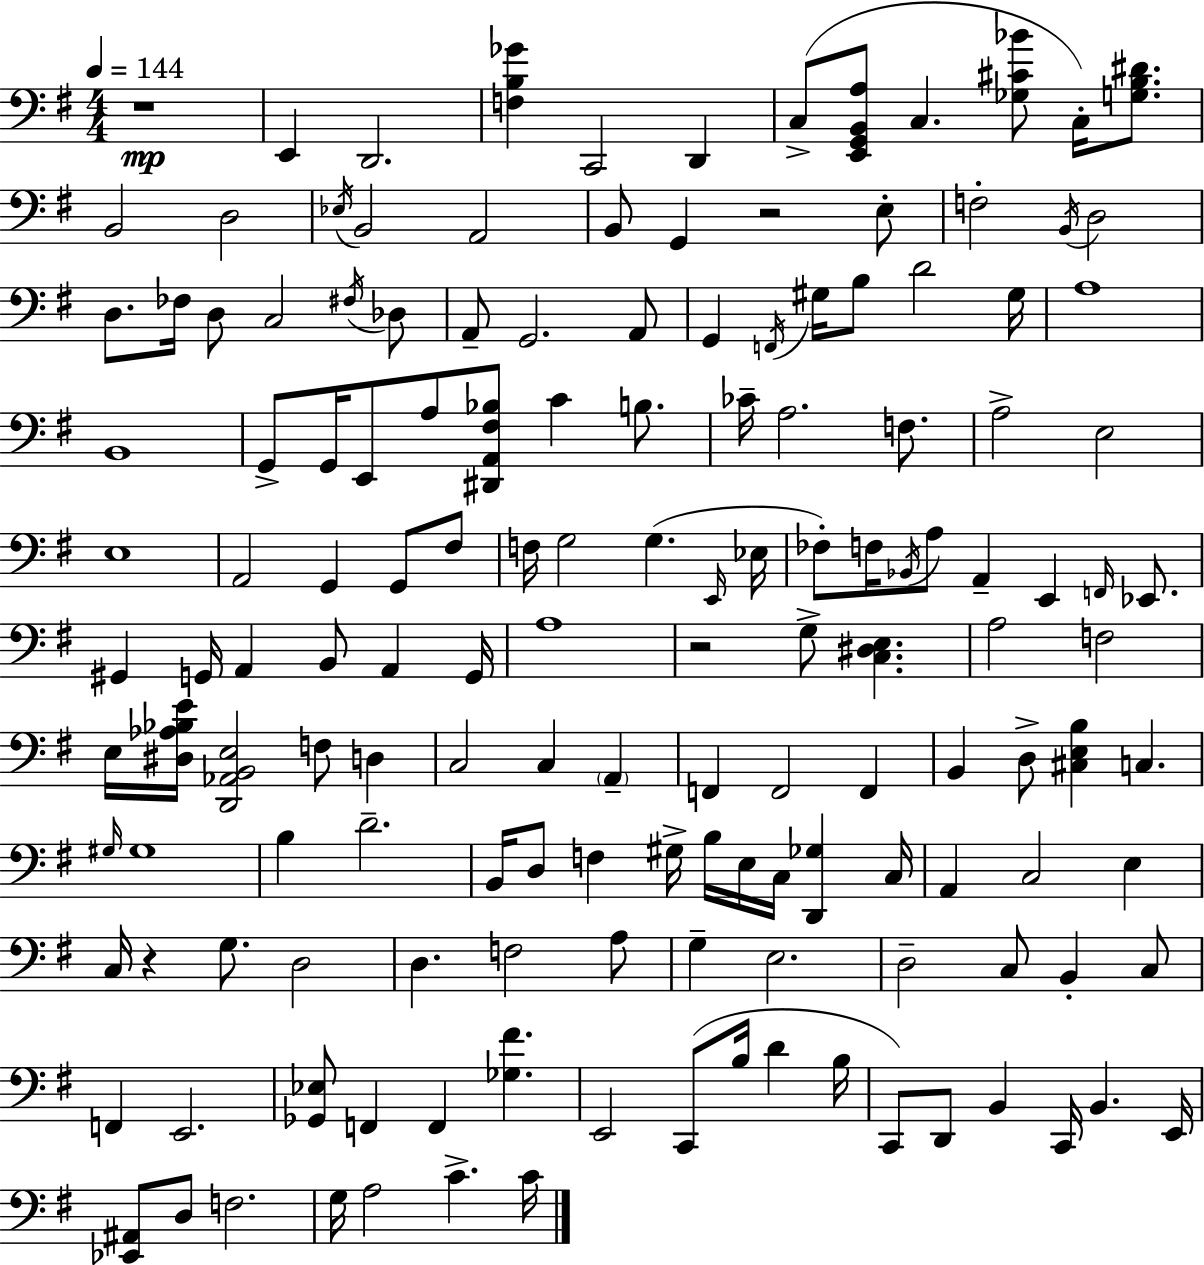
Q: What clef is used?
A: bass